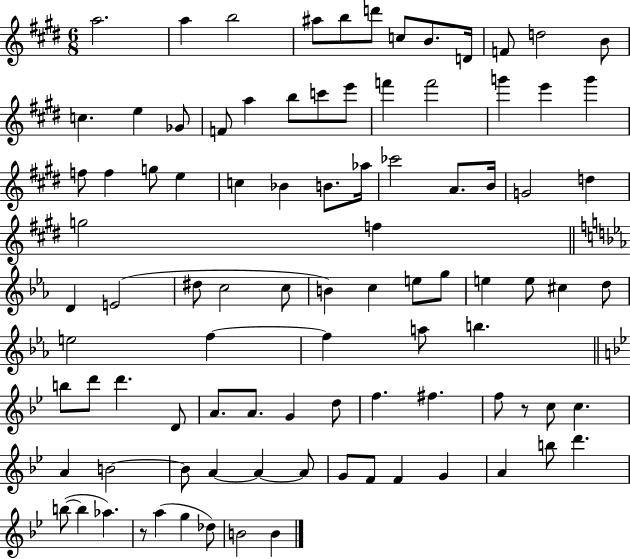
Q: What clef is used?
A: treble